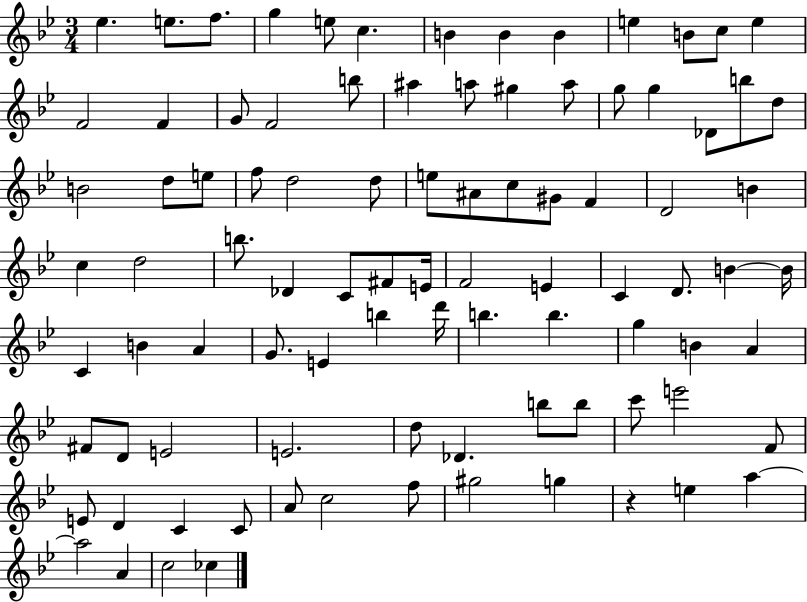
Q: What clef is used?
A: treble